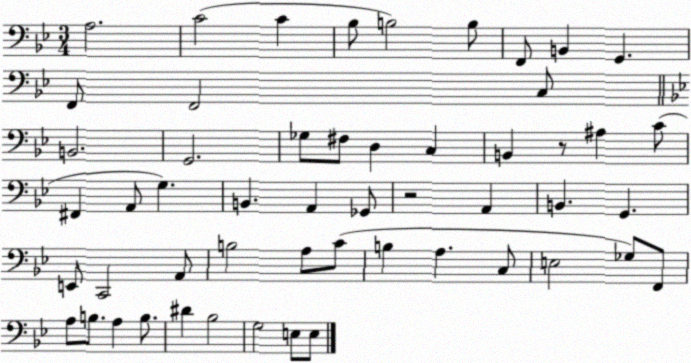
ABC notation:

X:1
T:
M:3/4
L:1/8
K:Bb clef=bass
A,6 | (C4 C2 | B, =B,4) =B, | F,, =B,,2 G,,3 |
F,, F,,4 C, ||
K:Bb clef=bass
=B,,6 | G,,6 | _G, ^F, D,2 C,2 | =B,,2 z ^A,2 (C |
^F,,2 A,, G,3) | =B,,3 A,,2 _G,, | z4 A,,2 | =B,,3 G,,3 |
=E,, C,,4 A,, | =B,4 A, (C | =B,2 A,3 C, | =E,4 _G,) F,, |
A, =B,3/2 A,2 =B,3/2 | ^D2 B,4 | G,4 =E, =E, |]